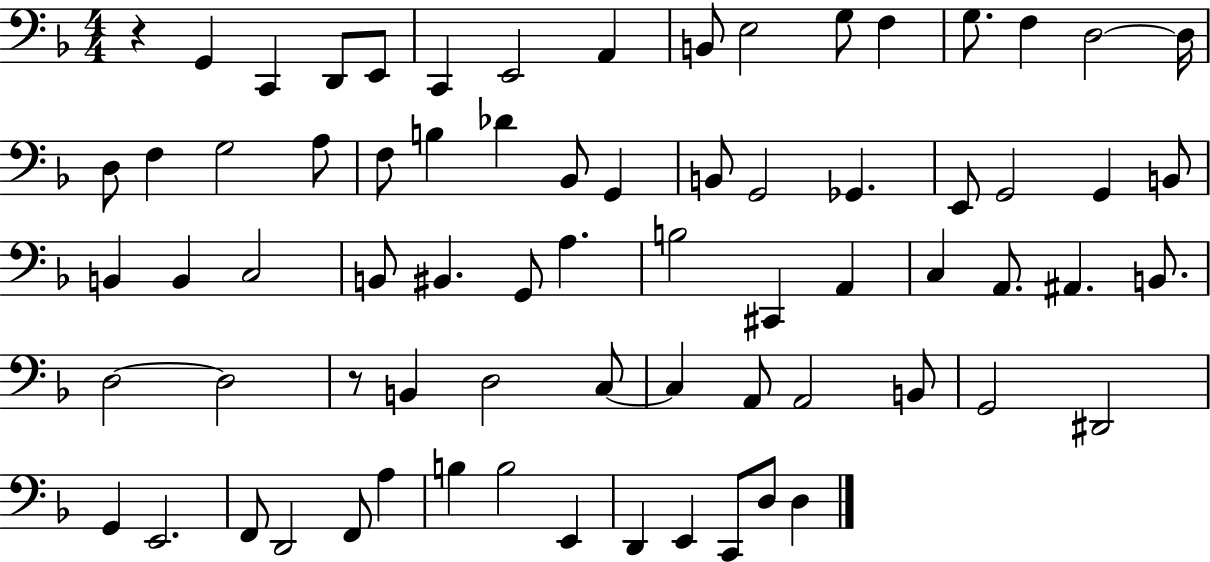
X:1
T:
M:4/4
L:1/8
K:F clef=bass
z2 G,,2 C,,2 D,, E,, | C,,2 E,,4 A,,2 | =B,, E,4 G, F,2 | G,3/2 F,2 D,4- D,/2 |
D, F,2 G,4 A, | F, =B,2 _D2 _B,, G,,2 | =B,, G,,4 _G,,3 | E,, G,,4 G,,2 =B,, |
=B,,2 =B,,2 C,4 | =B,, ^B,,3 G,, A,3 | =B,4 ^C,,2 A,,2 | C,2 A,,3/2 ^A,,3 =B,,3/2 |
D,4- D,4 | z =B,,2 D,4 C,- | C,2 A,, A,,4 =B,, | G,,4 ^D,,4 |
G,,2 E,,6 | F,, D,,4 F,, A,2 | =B,2 =B,4 E,,2 | D,,2 E,,2 C,, D, D,2 |]